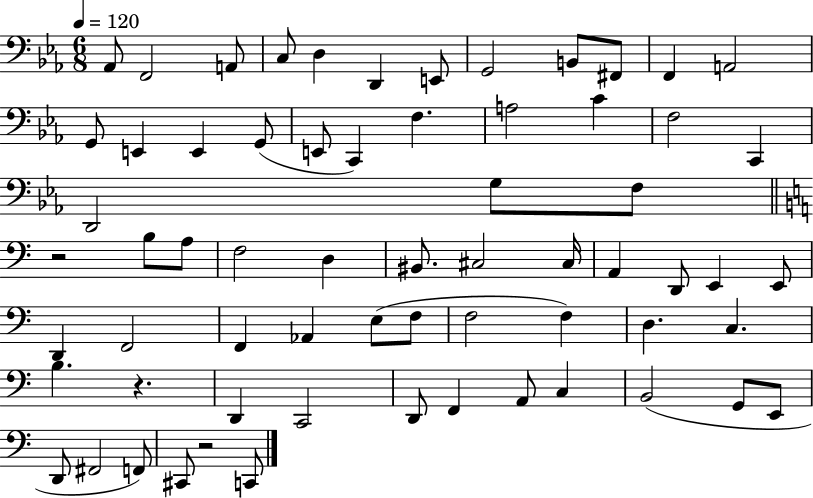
X:1
T:
M:6/8
L:1/8
Q:1/4=120
K:Eb clef=bass
A,, F,,4 =A,, | C, D,2 D,,2 =E,, | G,,4 =B,, ^F,, | F,,2 =A,,4 |
G,, =E,,2 =E,,2 (G,, | =E,, C,,2) F,3 | =A,4 C2 | F,4 C,,2 |
D,,4 G, F, ||
K:Am clef=bass
z4 B, A, | F,4 D,2 | ^B,,3/2 ^C,4 ^C,/2 | A,,2 D,, E,,2 E,, |
D,,2 F,,4 | F,,2 _A,,2 (E, F, | F,4 F,2) | D,3 C,3 |
B,3 z3 | D,,2 C,,4 | D,, F,,2 A,, C,2 | (B,,4 G,, E,, |
D,, ^F,,4 =F,,) | ^C,, z4 =C,, |]